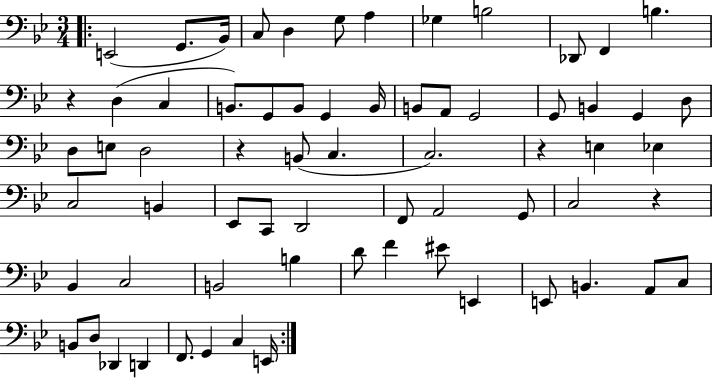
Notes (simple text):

E2/h G2/e. Bb2/s C3/e D3/q G3/e A3/q Gb3/q B3/h Db2/e F2/q B3/q. R/q D3/q C3/q B2/e. G2/e B2/e G2/q B2/s B2/e A2/e G2/h G2/e B2/q G2/q D3/e D3/e E3/e D3/h R/q B2/e C3/q. C3/h. R/q E3/q Eb3/q C3/h B2/q Eb2/e C2/e D2/h F2/e A2/h G2/e C3/h R/q Bb2/q C3/h B2/h B3/q D4/e F4/q E#4/e E2/q E2/e B2/q. A2/e C3/e B2/e D3/e Db2/q D2/q F2/e. G2/q C3/q E2/s